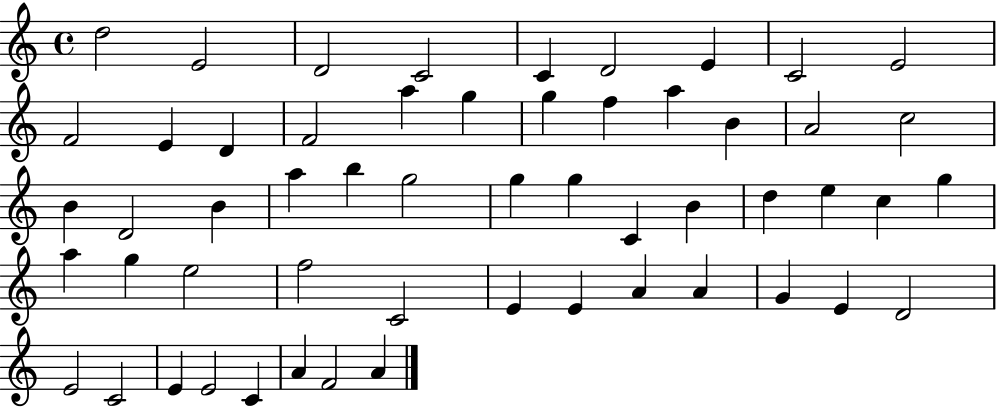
{
  \clef treble
  \time 4/4
  \defaultTimeSignature
  \key c \major
  d''2 e'2 | d'2 c'2 | c'4 d'2 e'4 | c'2 e'2 | \break f'2 e'4 d'4 | f'2 a''4 g''4 | g''4 f''4 a''4 b'4 | a'2 c''2 | \break b'4 d'2 b'4 | a''4 b''4 g''2 | g''4 g''4 c'4 b'4 | d''4 e''4 c''4 g''4 | \break a''4 g''4 e''2 | f''2 c'2 | e'4 e'4 a'4 a'4 | g'4 e'4 d'2 | \break e'2 c'2 | e'4 e'2 c'4 | a'4 f'2 a'4 | \bar "|."
}